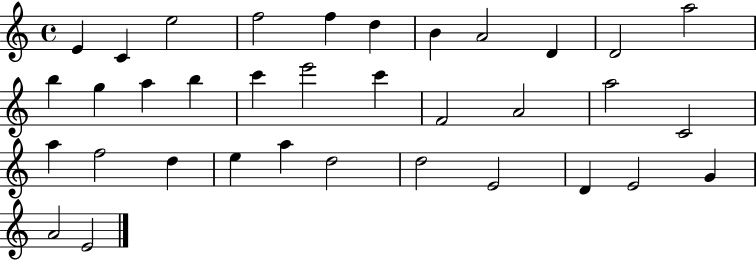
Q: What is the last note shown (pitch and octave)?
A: E4